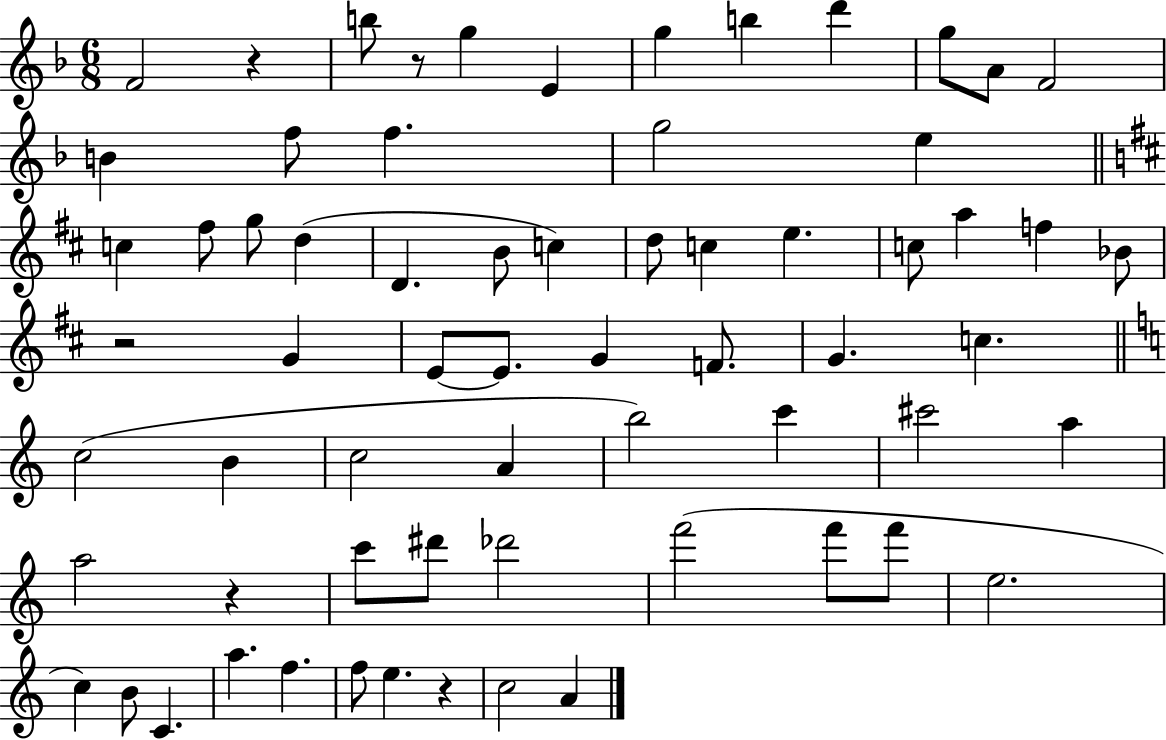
{
  \clef treble
  \numericTimeSignature
  \time 6/8
  \key f \major
  f'2 r4 | b''8 r8 g''4 e'4 | g''4 b''4 d'''4 | g''8 a'8 f'2 | \break b'4 f''8 f''4. | g''2 e''4 | \bar "||" \break \key b \minor c''4 fis''8 g''8 d''4( | d'4. b'8 c''4) | d''8 c''4 e''4. | c''8 a''4 f''4 bes'8 | \break r2 g'4 | e'8~ e'8. g'4 f'8. | g'4. c''4. | \bar "||" \break \key c \major c''2( b'4 | c''2 a'4 | b''2) c'''4 | cis'''2 a''4 | \break a''2 r4 | c'''8 dis'''8 des'''2 | f'''2( f'''8 f'''8 | e''2. | \break c''4) b'8 c'4. | a''4. f''4. | f''8 e''4. r4 | c''2 a'4 | \break \bar "|."
}